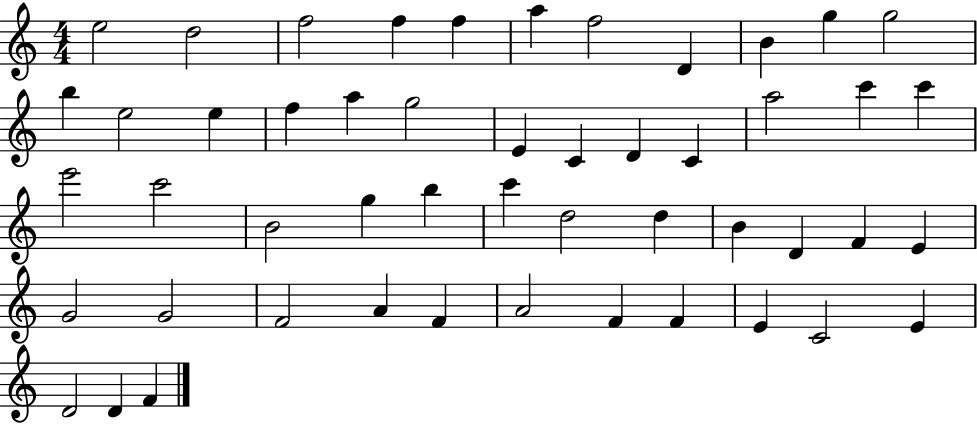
E5/h D5/h F5/h F5/q F5/q A5/q F5/h D4/q B4/q G5/q G5/h B5/q E5/h E5/q F5/q A5/q G5/h E4/q C4/q D4/q C4/q A5/h C6/q C6/q E6/h C6/h B4/h G5/q B5/q C6/q D5/h D5/q B4/q D4/q F4/q E4/q G4/h G4/h F4/h A4/q F4/q A4/h F4/q F4/q E4/q C4/h E4/q D4/h D4/q F4/q